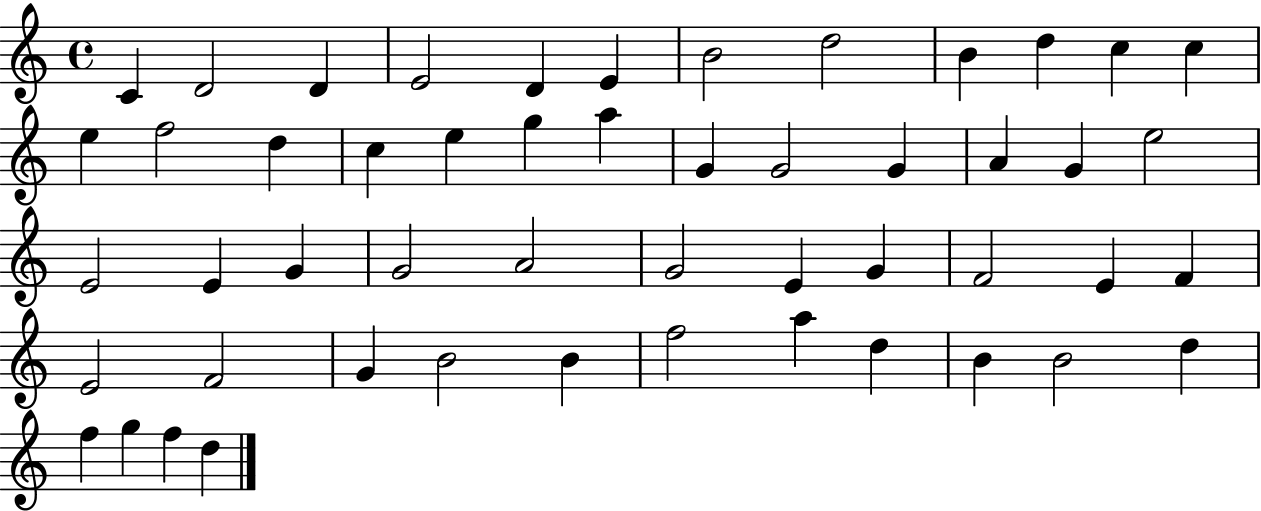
C4/q D4/h D4/q E4/h D4/q E4/q B4/h D5/h B4/q D5/q C5/q C5/q E5/q F5/h D5/q C5/q E5/q G5/q A5/q G4/q G4/h G4/q A4/q G4/q E5/h E4/h E4/q G4/q G4/h A4/h G4/h E4/q G4/q F4/h E4/q F4/q E4/h F4/h G4/q B4/h B4/q F5/h A5/q D5/q B4/q B4/h D5/q F5/q G5/q F5/q D5/q